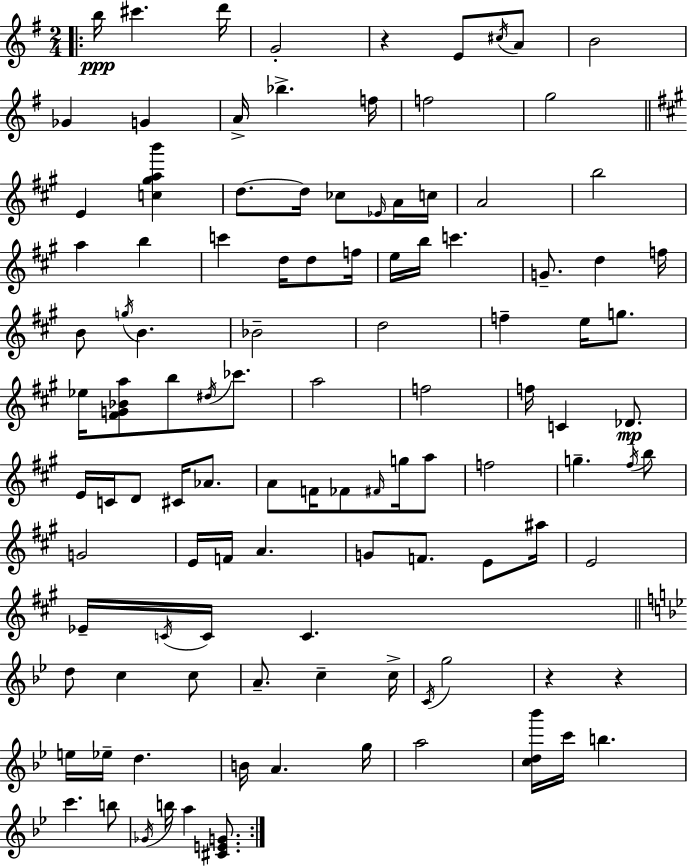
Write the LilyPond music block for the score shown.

{
  \clef treble
  \numericTimeSignature
  \time 2/4
  \key g \major
  \repeat volta 2 { \bar ".|:" b''16\ppp cis'''4. d'''16 | g'2-. | r4 e'8 \acciaccatura { cis''16 } a'8 | b'2 | \break ges'4 g'4 | a'16-> bes''4.-> f''16 | f''2 | g''2 | \break \bar "||" \break \key a \major e'4 <c'' gis'' a'' b'''>4 | d''8.~ d''16 ces''8 \grace { ees'16 } a'16 c''16 | a'2 | b''2 | \break a''4 b''4 | c'''4 d''16 d''8 f''16 | e''16 b''16 c'''4. | g'8.-- d''4 f''16 | \break b'8 \acciaccatura { g''16 } b'4. | bes'2-- | d''2 | f''4-- e''16 g''8. | \break ees''16 <fis' g' bes' a''>8 b''8 \acciaccatura { dis''16 } ces'''8. | a''2 | f''2 | f''16 c'4 des'8.\mp | \break e'16 c'16 d'8 cis'16 aes'8. | a'8 f'16 fes'8 \grace { fis'16 } g''16 a''8 | f''2 | g''4.-- \acciaccatura { fis''16 } b''8 | \break g'2 | e'16 f'16 a'4. | g'8 f'8. e'8 ais''16 | e'2 | \break ees'16-- \acciaccatura { c'16 } c'16 c'4. | \bar "||" \break \key bes \major d''8 c''4 c''8 | a'8.-- c''4-- c''16-> | \acciaccatura { c'16 } g''2 | r4 r4 | \break e''16 ees''16-- d''4. | b'16 a'4. g''16 | a''2 | <c'' d'' bes'''>16 c'''16 b''4. | \break c'''4. b''8 | \acciaccatura { ges'16 } b''16 a''4 <cis' e' g'>8. | }
}